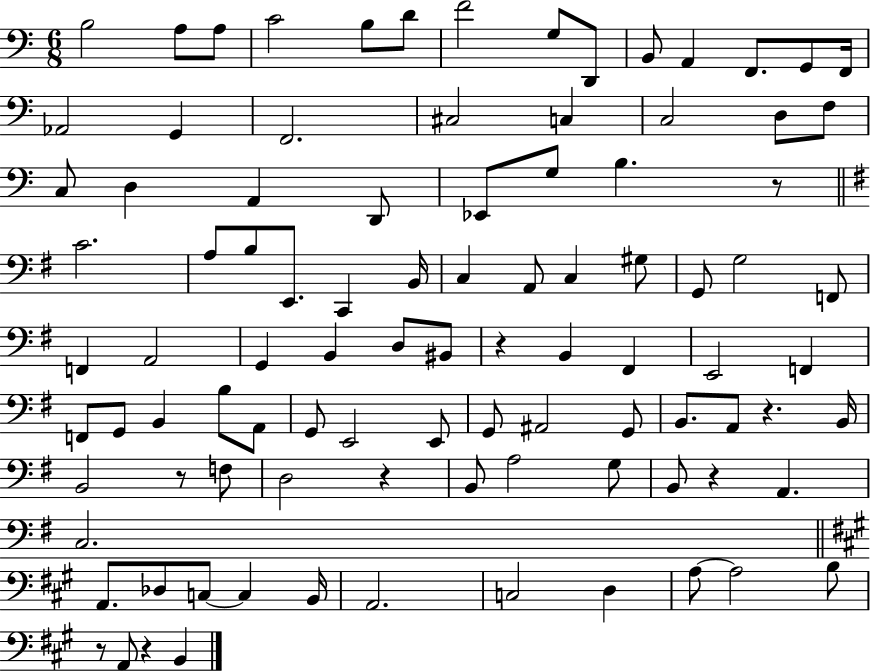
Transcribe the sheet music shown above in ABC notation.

X:1
T:
M:6/8
L:1/8
K:C clef=bass
B,4 A, A, | C4 B, D | F4 G, D,, | B,, A,,2 F,,3/2 G,, F,,/2 |
_A,,4 G,,2 | F,,6 | ^C,4 =C,2 | C,4 D, F, |
C, D,2 A,,2 D,, | _E,, G, B,3 z ||
K:Em clef=bass
C6 | A, B, E,,3/2 C,,2 B,,/2 | C,2 A,, C,2 ^G, | G,, G,4 =F,, |
=F,,2 A,,4 | G,,2 B,,2 D, ^B,, | z2 B,,2 F,,2 | E,,4 =F,,2 |
=F,, G,, B,,2 B, A,, | G,, E,,4 E,, | G,, ^A,,4 G,, | B,,3/2 A,, z3 B,,/2 |
B,,4 z =F, | D,4 z2 | B,, A,4 G, | B,, z2 A,,3 |
C,6 ||
K:A clef=bass
A,,3/2 _D, =C,- =C,2 B,,/2 | A,,6 | =C,4 D,2 | A,- A,4 B, |
z A,, z2 B,,2 |]